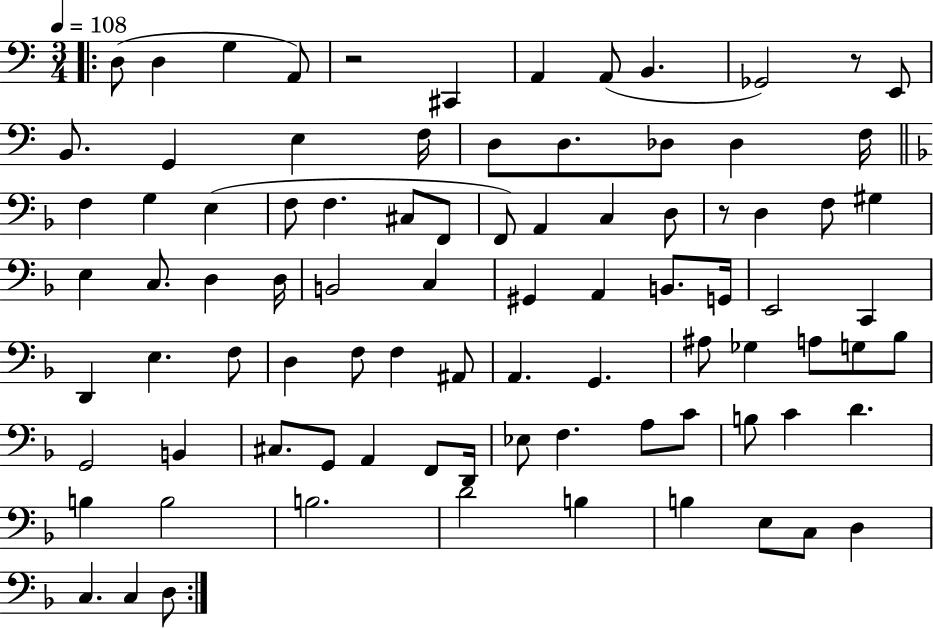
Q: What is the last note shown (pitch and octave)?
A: D3